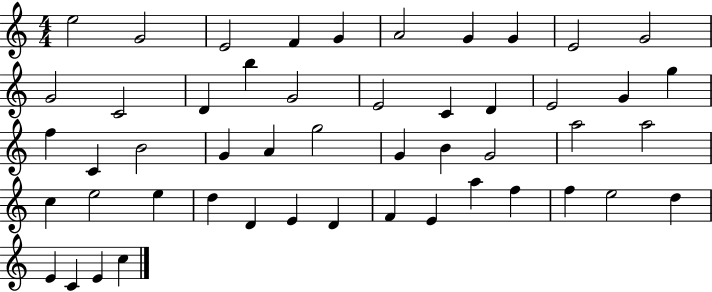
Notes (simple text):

E5/h G4/h E4/h F4/q G4/q A4/h G4/q G4/q E4/h G4/h G4/h C4/h D4/q B5/q G4/h E4/h C4/q D4/q E4/h G4/q G5/q F5/q C4/q B4/h G4/q A4/q G5/h G4/q B4/q G4/h A5/h A5/h C5/q E5/h E5/q D5/q D4/q E4/q D4/q F4/q E4/q A5/q F5/q F5/q E5/h D5/q E4/q C4/q E4/q C5/q